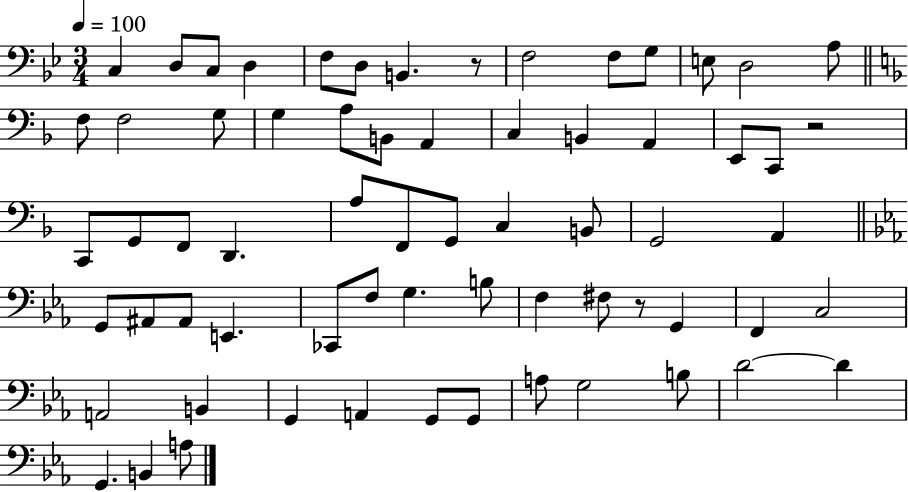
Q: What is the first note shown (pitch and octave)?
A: C3